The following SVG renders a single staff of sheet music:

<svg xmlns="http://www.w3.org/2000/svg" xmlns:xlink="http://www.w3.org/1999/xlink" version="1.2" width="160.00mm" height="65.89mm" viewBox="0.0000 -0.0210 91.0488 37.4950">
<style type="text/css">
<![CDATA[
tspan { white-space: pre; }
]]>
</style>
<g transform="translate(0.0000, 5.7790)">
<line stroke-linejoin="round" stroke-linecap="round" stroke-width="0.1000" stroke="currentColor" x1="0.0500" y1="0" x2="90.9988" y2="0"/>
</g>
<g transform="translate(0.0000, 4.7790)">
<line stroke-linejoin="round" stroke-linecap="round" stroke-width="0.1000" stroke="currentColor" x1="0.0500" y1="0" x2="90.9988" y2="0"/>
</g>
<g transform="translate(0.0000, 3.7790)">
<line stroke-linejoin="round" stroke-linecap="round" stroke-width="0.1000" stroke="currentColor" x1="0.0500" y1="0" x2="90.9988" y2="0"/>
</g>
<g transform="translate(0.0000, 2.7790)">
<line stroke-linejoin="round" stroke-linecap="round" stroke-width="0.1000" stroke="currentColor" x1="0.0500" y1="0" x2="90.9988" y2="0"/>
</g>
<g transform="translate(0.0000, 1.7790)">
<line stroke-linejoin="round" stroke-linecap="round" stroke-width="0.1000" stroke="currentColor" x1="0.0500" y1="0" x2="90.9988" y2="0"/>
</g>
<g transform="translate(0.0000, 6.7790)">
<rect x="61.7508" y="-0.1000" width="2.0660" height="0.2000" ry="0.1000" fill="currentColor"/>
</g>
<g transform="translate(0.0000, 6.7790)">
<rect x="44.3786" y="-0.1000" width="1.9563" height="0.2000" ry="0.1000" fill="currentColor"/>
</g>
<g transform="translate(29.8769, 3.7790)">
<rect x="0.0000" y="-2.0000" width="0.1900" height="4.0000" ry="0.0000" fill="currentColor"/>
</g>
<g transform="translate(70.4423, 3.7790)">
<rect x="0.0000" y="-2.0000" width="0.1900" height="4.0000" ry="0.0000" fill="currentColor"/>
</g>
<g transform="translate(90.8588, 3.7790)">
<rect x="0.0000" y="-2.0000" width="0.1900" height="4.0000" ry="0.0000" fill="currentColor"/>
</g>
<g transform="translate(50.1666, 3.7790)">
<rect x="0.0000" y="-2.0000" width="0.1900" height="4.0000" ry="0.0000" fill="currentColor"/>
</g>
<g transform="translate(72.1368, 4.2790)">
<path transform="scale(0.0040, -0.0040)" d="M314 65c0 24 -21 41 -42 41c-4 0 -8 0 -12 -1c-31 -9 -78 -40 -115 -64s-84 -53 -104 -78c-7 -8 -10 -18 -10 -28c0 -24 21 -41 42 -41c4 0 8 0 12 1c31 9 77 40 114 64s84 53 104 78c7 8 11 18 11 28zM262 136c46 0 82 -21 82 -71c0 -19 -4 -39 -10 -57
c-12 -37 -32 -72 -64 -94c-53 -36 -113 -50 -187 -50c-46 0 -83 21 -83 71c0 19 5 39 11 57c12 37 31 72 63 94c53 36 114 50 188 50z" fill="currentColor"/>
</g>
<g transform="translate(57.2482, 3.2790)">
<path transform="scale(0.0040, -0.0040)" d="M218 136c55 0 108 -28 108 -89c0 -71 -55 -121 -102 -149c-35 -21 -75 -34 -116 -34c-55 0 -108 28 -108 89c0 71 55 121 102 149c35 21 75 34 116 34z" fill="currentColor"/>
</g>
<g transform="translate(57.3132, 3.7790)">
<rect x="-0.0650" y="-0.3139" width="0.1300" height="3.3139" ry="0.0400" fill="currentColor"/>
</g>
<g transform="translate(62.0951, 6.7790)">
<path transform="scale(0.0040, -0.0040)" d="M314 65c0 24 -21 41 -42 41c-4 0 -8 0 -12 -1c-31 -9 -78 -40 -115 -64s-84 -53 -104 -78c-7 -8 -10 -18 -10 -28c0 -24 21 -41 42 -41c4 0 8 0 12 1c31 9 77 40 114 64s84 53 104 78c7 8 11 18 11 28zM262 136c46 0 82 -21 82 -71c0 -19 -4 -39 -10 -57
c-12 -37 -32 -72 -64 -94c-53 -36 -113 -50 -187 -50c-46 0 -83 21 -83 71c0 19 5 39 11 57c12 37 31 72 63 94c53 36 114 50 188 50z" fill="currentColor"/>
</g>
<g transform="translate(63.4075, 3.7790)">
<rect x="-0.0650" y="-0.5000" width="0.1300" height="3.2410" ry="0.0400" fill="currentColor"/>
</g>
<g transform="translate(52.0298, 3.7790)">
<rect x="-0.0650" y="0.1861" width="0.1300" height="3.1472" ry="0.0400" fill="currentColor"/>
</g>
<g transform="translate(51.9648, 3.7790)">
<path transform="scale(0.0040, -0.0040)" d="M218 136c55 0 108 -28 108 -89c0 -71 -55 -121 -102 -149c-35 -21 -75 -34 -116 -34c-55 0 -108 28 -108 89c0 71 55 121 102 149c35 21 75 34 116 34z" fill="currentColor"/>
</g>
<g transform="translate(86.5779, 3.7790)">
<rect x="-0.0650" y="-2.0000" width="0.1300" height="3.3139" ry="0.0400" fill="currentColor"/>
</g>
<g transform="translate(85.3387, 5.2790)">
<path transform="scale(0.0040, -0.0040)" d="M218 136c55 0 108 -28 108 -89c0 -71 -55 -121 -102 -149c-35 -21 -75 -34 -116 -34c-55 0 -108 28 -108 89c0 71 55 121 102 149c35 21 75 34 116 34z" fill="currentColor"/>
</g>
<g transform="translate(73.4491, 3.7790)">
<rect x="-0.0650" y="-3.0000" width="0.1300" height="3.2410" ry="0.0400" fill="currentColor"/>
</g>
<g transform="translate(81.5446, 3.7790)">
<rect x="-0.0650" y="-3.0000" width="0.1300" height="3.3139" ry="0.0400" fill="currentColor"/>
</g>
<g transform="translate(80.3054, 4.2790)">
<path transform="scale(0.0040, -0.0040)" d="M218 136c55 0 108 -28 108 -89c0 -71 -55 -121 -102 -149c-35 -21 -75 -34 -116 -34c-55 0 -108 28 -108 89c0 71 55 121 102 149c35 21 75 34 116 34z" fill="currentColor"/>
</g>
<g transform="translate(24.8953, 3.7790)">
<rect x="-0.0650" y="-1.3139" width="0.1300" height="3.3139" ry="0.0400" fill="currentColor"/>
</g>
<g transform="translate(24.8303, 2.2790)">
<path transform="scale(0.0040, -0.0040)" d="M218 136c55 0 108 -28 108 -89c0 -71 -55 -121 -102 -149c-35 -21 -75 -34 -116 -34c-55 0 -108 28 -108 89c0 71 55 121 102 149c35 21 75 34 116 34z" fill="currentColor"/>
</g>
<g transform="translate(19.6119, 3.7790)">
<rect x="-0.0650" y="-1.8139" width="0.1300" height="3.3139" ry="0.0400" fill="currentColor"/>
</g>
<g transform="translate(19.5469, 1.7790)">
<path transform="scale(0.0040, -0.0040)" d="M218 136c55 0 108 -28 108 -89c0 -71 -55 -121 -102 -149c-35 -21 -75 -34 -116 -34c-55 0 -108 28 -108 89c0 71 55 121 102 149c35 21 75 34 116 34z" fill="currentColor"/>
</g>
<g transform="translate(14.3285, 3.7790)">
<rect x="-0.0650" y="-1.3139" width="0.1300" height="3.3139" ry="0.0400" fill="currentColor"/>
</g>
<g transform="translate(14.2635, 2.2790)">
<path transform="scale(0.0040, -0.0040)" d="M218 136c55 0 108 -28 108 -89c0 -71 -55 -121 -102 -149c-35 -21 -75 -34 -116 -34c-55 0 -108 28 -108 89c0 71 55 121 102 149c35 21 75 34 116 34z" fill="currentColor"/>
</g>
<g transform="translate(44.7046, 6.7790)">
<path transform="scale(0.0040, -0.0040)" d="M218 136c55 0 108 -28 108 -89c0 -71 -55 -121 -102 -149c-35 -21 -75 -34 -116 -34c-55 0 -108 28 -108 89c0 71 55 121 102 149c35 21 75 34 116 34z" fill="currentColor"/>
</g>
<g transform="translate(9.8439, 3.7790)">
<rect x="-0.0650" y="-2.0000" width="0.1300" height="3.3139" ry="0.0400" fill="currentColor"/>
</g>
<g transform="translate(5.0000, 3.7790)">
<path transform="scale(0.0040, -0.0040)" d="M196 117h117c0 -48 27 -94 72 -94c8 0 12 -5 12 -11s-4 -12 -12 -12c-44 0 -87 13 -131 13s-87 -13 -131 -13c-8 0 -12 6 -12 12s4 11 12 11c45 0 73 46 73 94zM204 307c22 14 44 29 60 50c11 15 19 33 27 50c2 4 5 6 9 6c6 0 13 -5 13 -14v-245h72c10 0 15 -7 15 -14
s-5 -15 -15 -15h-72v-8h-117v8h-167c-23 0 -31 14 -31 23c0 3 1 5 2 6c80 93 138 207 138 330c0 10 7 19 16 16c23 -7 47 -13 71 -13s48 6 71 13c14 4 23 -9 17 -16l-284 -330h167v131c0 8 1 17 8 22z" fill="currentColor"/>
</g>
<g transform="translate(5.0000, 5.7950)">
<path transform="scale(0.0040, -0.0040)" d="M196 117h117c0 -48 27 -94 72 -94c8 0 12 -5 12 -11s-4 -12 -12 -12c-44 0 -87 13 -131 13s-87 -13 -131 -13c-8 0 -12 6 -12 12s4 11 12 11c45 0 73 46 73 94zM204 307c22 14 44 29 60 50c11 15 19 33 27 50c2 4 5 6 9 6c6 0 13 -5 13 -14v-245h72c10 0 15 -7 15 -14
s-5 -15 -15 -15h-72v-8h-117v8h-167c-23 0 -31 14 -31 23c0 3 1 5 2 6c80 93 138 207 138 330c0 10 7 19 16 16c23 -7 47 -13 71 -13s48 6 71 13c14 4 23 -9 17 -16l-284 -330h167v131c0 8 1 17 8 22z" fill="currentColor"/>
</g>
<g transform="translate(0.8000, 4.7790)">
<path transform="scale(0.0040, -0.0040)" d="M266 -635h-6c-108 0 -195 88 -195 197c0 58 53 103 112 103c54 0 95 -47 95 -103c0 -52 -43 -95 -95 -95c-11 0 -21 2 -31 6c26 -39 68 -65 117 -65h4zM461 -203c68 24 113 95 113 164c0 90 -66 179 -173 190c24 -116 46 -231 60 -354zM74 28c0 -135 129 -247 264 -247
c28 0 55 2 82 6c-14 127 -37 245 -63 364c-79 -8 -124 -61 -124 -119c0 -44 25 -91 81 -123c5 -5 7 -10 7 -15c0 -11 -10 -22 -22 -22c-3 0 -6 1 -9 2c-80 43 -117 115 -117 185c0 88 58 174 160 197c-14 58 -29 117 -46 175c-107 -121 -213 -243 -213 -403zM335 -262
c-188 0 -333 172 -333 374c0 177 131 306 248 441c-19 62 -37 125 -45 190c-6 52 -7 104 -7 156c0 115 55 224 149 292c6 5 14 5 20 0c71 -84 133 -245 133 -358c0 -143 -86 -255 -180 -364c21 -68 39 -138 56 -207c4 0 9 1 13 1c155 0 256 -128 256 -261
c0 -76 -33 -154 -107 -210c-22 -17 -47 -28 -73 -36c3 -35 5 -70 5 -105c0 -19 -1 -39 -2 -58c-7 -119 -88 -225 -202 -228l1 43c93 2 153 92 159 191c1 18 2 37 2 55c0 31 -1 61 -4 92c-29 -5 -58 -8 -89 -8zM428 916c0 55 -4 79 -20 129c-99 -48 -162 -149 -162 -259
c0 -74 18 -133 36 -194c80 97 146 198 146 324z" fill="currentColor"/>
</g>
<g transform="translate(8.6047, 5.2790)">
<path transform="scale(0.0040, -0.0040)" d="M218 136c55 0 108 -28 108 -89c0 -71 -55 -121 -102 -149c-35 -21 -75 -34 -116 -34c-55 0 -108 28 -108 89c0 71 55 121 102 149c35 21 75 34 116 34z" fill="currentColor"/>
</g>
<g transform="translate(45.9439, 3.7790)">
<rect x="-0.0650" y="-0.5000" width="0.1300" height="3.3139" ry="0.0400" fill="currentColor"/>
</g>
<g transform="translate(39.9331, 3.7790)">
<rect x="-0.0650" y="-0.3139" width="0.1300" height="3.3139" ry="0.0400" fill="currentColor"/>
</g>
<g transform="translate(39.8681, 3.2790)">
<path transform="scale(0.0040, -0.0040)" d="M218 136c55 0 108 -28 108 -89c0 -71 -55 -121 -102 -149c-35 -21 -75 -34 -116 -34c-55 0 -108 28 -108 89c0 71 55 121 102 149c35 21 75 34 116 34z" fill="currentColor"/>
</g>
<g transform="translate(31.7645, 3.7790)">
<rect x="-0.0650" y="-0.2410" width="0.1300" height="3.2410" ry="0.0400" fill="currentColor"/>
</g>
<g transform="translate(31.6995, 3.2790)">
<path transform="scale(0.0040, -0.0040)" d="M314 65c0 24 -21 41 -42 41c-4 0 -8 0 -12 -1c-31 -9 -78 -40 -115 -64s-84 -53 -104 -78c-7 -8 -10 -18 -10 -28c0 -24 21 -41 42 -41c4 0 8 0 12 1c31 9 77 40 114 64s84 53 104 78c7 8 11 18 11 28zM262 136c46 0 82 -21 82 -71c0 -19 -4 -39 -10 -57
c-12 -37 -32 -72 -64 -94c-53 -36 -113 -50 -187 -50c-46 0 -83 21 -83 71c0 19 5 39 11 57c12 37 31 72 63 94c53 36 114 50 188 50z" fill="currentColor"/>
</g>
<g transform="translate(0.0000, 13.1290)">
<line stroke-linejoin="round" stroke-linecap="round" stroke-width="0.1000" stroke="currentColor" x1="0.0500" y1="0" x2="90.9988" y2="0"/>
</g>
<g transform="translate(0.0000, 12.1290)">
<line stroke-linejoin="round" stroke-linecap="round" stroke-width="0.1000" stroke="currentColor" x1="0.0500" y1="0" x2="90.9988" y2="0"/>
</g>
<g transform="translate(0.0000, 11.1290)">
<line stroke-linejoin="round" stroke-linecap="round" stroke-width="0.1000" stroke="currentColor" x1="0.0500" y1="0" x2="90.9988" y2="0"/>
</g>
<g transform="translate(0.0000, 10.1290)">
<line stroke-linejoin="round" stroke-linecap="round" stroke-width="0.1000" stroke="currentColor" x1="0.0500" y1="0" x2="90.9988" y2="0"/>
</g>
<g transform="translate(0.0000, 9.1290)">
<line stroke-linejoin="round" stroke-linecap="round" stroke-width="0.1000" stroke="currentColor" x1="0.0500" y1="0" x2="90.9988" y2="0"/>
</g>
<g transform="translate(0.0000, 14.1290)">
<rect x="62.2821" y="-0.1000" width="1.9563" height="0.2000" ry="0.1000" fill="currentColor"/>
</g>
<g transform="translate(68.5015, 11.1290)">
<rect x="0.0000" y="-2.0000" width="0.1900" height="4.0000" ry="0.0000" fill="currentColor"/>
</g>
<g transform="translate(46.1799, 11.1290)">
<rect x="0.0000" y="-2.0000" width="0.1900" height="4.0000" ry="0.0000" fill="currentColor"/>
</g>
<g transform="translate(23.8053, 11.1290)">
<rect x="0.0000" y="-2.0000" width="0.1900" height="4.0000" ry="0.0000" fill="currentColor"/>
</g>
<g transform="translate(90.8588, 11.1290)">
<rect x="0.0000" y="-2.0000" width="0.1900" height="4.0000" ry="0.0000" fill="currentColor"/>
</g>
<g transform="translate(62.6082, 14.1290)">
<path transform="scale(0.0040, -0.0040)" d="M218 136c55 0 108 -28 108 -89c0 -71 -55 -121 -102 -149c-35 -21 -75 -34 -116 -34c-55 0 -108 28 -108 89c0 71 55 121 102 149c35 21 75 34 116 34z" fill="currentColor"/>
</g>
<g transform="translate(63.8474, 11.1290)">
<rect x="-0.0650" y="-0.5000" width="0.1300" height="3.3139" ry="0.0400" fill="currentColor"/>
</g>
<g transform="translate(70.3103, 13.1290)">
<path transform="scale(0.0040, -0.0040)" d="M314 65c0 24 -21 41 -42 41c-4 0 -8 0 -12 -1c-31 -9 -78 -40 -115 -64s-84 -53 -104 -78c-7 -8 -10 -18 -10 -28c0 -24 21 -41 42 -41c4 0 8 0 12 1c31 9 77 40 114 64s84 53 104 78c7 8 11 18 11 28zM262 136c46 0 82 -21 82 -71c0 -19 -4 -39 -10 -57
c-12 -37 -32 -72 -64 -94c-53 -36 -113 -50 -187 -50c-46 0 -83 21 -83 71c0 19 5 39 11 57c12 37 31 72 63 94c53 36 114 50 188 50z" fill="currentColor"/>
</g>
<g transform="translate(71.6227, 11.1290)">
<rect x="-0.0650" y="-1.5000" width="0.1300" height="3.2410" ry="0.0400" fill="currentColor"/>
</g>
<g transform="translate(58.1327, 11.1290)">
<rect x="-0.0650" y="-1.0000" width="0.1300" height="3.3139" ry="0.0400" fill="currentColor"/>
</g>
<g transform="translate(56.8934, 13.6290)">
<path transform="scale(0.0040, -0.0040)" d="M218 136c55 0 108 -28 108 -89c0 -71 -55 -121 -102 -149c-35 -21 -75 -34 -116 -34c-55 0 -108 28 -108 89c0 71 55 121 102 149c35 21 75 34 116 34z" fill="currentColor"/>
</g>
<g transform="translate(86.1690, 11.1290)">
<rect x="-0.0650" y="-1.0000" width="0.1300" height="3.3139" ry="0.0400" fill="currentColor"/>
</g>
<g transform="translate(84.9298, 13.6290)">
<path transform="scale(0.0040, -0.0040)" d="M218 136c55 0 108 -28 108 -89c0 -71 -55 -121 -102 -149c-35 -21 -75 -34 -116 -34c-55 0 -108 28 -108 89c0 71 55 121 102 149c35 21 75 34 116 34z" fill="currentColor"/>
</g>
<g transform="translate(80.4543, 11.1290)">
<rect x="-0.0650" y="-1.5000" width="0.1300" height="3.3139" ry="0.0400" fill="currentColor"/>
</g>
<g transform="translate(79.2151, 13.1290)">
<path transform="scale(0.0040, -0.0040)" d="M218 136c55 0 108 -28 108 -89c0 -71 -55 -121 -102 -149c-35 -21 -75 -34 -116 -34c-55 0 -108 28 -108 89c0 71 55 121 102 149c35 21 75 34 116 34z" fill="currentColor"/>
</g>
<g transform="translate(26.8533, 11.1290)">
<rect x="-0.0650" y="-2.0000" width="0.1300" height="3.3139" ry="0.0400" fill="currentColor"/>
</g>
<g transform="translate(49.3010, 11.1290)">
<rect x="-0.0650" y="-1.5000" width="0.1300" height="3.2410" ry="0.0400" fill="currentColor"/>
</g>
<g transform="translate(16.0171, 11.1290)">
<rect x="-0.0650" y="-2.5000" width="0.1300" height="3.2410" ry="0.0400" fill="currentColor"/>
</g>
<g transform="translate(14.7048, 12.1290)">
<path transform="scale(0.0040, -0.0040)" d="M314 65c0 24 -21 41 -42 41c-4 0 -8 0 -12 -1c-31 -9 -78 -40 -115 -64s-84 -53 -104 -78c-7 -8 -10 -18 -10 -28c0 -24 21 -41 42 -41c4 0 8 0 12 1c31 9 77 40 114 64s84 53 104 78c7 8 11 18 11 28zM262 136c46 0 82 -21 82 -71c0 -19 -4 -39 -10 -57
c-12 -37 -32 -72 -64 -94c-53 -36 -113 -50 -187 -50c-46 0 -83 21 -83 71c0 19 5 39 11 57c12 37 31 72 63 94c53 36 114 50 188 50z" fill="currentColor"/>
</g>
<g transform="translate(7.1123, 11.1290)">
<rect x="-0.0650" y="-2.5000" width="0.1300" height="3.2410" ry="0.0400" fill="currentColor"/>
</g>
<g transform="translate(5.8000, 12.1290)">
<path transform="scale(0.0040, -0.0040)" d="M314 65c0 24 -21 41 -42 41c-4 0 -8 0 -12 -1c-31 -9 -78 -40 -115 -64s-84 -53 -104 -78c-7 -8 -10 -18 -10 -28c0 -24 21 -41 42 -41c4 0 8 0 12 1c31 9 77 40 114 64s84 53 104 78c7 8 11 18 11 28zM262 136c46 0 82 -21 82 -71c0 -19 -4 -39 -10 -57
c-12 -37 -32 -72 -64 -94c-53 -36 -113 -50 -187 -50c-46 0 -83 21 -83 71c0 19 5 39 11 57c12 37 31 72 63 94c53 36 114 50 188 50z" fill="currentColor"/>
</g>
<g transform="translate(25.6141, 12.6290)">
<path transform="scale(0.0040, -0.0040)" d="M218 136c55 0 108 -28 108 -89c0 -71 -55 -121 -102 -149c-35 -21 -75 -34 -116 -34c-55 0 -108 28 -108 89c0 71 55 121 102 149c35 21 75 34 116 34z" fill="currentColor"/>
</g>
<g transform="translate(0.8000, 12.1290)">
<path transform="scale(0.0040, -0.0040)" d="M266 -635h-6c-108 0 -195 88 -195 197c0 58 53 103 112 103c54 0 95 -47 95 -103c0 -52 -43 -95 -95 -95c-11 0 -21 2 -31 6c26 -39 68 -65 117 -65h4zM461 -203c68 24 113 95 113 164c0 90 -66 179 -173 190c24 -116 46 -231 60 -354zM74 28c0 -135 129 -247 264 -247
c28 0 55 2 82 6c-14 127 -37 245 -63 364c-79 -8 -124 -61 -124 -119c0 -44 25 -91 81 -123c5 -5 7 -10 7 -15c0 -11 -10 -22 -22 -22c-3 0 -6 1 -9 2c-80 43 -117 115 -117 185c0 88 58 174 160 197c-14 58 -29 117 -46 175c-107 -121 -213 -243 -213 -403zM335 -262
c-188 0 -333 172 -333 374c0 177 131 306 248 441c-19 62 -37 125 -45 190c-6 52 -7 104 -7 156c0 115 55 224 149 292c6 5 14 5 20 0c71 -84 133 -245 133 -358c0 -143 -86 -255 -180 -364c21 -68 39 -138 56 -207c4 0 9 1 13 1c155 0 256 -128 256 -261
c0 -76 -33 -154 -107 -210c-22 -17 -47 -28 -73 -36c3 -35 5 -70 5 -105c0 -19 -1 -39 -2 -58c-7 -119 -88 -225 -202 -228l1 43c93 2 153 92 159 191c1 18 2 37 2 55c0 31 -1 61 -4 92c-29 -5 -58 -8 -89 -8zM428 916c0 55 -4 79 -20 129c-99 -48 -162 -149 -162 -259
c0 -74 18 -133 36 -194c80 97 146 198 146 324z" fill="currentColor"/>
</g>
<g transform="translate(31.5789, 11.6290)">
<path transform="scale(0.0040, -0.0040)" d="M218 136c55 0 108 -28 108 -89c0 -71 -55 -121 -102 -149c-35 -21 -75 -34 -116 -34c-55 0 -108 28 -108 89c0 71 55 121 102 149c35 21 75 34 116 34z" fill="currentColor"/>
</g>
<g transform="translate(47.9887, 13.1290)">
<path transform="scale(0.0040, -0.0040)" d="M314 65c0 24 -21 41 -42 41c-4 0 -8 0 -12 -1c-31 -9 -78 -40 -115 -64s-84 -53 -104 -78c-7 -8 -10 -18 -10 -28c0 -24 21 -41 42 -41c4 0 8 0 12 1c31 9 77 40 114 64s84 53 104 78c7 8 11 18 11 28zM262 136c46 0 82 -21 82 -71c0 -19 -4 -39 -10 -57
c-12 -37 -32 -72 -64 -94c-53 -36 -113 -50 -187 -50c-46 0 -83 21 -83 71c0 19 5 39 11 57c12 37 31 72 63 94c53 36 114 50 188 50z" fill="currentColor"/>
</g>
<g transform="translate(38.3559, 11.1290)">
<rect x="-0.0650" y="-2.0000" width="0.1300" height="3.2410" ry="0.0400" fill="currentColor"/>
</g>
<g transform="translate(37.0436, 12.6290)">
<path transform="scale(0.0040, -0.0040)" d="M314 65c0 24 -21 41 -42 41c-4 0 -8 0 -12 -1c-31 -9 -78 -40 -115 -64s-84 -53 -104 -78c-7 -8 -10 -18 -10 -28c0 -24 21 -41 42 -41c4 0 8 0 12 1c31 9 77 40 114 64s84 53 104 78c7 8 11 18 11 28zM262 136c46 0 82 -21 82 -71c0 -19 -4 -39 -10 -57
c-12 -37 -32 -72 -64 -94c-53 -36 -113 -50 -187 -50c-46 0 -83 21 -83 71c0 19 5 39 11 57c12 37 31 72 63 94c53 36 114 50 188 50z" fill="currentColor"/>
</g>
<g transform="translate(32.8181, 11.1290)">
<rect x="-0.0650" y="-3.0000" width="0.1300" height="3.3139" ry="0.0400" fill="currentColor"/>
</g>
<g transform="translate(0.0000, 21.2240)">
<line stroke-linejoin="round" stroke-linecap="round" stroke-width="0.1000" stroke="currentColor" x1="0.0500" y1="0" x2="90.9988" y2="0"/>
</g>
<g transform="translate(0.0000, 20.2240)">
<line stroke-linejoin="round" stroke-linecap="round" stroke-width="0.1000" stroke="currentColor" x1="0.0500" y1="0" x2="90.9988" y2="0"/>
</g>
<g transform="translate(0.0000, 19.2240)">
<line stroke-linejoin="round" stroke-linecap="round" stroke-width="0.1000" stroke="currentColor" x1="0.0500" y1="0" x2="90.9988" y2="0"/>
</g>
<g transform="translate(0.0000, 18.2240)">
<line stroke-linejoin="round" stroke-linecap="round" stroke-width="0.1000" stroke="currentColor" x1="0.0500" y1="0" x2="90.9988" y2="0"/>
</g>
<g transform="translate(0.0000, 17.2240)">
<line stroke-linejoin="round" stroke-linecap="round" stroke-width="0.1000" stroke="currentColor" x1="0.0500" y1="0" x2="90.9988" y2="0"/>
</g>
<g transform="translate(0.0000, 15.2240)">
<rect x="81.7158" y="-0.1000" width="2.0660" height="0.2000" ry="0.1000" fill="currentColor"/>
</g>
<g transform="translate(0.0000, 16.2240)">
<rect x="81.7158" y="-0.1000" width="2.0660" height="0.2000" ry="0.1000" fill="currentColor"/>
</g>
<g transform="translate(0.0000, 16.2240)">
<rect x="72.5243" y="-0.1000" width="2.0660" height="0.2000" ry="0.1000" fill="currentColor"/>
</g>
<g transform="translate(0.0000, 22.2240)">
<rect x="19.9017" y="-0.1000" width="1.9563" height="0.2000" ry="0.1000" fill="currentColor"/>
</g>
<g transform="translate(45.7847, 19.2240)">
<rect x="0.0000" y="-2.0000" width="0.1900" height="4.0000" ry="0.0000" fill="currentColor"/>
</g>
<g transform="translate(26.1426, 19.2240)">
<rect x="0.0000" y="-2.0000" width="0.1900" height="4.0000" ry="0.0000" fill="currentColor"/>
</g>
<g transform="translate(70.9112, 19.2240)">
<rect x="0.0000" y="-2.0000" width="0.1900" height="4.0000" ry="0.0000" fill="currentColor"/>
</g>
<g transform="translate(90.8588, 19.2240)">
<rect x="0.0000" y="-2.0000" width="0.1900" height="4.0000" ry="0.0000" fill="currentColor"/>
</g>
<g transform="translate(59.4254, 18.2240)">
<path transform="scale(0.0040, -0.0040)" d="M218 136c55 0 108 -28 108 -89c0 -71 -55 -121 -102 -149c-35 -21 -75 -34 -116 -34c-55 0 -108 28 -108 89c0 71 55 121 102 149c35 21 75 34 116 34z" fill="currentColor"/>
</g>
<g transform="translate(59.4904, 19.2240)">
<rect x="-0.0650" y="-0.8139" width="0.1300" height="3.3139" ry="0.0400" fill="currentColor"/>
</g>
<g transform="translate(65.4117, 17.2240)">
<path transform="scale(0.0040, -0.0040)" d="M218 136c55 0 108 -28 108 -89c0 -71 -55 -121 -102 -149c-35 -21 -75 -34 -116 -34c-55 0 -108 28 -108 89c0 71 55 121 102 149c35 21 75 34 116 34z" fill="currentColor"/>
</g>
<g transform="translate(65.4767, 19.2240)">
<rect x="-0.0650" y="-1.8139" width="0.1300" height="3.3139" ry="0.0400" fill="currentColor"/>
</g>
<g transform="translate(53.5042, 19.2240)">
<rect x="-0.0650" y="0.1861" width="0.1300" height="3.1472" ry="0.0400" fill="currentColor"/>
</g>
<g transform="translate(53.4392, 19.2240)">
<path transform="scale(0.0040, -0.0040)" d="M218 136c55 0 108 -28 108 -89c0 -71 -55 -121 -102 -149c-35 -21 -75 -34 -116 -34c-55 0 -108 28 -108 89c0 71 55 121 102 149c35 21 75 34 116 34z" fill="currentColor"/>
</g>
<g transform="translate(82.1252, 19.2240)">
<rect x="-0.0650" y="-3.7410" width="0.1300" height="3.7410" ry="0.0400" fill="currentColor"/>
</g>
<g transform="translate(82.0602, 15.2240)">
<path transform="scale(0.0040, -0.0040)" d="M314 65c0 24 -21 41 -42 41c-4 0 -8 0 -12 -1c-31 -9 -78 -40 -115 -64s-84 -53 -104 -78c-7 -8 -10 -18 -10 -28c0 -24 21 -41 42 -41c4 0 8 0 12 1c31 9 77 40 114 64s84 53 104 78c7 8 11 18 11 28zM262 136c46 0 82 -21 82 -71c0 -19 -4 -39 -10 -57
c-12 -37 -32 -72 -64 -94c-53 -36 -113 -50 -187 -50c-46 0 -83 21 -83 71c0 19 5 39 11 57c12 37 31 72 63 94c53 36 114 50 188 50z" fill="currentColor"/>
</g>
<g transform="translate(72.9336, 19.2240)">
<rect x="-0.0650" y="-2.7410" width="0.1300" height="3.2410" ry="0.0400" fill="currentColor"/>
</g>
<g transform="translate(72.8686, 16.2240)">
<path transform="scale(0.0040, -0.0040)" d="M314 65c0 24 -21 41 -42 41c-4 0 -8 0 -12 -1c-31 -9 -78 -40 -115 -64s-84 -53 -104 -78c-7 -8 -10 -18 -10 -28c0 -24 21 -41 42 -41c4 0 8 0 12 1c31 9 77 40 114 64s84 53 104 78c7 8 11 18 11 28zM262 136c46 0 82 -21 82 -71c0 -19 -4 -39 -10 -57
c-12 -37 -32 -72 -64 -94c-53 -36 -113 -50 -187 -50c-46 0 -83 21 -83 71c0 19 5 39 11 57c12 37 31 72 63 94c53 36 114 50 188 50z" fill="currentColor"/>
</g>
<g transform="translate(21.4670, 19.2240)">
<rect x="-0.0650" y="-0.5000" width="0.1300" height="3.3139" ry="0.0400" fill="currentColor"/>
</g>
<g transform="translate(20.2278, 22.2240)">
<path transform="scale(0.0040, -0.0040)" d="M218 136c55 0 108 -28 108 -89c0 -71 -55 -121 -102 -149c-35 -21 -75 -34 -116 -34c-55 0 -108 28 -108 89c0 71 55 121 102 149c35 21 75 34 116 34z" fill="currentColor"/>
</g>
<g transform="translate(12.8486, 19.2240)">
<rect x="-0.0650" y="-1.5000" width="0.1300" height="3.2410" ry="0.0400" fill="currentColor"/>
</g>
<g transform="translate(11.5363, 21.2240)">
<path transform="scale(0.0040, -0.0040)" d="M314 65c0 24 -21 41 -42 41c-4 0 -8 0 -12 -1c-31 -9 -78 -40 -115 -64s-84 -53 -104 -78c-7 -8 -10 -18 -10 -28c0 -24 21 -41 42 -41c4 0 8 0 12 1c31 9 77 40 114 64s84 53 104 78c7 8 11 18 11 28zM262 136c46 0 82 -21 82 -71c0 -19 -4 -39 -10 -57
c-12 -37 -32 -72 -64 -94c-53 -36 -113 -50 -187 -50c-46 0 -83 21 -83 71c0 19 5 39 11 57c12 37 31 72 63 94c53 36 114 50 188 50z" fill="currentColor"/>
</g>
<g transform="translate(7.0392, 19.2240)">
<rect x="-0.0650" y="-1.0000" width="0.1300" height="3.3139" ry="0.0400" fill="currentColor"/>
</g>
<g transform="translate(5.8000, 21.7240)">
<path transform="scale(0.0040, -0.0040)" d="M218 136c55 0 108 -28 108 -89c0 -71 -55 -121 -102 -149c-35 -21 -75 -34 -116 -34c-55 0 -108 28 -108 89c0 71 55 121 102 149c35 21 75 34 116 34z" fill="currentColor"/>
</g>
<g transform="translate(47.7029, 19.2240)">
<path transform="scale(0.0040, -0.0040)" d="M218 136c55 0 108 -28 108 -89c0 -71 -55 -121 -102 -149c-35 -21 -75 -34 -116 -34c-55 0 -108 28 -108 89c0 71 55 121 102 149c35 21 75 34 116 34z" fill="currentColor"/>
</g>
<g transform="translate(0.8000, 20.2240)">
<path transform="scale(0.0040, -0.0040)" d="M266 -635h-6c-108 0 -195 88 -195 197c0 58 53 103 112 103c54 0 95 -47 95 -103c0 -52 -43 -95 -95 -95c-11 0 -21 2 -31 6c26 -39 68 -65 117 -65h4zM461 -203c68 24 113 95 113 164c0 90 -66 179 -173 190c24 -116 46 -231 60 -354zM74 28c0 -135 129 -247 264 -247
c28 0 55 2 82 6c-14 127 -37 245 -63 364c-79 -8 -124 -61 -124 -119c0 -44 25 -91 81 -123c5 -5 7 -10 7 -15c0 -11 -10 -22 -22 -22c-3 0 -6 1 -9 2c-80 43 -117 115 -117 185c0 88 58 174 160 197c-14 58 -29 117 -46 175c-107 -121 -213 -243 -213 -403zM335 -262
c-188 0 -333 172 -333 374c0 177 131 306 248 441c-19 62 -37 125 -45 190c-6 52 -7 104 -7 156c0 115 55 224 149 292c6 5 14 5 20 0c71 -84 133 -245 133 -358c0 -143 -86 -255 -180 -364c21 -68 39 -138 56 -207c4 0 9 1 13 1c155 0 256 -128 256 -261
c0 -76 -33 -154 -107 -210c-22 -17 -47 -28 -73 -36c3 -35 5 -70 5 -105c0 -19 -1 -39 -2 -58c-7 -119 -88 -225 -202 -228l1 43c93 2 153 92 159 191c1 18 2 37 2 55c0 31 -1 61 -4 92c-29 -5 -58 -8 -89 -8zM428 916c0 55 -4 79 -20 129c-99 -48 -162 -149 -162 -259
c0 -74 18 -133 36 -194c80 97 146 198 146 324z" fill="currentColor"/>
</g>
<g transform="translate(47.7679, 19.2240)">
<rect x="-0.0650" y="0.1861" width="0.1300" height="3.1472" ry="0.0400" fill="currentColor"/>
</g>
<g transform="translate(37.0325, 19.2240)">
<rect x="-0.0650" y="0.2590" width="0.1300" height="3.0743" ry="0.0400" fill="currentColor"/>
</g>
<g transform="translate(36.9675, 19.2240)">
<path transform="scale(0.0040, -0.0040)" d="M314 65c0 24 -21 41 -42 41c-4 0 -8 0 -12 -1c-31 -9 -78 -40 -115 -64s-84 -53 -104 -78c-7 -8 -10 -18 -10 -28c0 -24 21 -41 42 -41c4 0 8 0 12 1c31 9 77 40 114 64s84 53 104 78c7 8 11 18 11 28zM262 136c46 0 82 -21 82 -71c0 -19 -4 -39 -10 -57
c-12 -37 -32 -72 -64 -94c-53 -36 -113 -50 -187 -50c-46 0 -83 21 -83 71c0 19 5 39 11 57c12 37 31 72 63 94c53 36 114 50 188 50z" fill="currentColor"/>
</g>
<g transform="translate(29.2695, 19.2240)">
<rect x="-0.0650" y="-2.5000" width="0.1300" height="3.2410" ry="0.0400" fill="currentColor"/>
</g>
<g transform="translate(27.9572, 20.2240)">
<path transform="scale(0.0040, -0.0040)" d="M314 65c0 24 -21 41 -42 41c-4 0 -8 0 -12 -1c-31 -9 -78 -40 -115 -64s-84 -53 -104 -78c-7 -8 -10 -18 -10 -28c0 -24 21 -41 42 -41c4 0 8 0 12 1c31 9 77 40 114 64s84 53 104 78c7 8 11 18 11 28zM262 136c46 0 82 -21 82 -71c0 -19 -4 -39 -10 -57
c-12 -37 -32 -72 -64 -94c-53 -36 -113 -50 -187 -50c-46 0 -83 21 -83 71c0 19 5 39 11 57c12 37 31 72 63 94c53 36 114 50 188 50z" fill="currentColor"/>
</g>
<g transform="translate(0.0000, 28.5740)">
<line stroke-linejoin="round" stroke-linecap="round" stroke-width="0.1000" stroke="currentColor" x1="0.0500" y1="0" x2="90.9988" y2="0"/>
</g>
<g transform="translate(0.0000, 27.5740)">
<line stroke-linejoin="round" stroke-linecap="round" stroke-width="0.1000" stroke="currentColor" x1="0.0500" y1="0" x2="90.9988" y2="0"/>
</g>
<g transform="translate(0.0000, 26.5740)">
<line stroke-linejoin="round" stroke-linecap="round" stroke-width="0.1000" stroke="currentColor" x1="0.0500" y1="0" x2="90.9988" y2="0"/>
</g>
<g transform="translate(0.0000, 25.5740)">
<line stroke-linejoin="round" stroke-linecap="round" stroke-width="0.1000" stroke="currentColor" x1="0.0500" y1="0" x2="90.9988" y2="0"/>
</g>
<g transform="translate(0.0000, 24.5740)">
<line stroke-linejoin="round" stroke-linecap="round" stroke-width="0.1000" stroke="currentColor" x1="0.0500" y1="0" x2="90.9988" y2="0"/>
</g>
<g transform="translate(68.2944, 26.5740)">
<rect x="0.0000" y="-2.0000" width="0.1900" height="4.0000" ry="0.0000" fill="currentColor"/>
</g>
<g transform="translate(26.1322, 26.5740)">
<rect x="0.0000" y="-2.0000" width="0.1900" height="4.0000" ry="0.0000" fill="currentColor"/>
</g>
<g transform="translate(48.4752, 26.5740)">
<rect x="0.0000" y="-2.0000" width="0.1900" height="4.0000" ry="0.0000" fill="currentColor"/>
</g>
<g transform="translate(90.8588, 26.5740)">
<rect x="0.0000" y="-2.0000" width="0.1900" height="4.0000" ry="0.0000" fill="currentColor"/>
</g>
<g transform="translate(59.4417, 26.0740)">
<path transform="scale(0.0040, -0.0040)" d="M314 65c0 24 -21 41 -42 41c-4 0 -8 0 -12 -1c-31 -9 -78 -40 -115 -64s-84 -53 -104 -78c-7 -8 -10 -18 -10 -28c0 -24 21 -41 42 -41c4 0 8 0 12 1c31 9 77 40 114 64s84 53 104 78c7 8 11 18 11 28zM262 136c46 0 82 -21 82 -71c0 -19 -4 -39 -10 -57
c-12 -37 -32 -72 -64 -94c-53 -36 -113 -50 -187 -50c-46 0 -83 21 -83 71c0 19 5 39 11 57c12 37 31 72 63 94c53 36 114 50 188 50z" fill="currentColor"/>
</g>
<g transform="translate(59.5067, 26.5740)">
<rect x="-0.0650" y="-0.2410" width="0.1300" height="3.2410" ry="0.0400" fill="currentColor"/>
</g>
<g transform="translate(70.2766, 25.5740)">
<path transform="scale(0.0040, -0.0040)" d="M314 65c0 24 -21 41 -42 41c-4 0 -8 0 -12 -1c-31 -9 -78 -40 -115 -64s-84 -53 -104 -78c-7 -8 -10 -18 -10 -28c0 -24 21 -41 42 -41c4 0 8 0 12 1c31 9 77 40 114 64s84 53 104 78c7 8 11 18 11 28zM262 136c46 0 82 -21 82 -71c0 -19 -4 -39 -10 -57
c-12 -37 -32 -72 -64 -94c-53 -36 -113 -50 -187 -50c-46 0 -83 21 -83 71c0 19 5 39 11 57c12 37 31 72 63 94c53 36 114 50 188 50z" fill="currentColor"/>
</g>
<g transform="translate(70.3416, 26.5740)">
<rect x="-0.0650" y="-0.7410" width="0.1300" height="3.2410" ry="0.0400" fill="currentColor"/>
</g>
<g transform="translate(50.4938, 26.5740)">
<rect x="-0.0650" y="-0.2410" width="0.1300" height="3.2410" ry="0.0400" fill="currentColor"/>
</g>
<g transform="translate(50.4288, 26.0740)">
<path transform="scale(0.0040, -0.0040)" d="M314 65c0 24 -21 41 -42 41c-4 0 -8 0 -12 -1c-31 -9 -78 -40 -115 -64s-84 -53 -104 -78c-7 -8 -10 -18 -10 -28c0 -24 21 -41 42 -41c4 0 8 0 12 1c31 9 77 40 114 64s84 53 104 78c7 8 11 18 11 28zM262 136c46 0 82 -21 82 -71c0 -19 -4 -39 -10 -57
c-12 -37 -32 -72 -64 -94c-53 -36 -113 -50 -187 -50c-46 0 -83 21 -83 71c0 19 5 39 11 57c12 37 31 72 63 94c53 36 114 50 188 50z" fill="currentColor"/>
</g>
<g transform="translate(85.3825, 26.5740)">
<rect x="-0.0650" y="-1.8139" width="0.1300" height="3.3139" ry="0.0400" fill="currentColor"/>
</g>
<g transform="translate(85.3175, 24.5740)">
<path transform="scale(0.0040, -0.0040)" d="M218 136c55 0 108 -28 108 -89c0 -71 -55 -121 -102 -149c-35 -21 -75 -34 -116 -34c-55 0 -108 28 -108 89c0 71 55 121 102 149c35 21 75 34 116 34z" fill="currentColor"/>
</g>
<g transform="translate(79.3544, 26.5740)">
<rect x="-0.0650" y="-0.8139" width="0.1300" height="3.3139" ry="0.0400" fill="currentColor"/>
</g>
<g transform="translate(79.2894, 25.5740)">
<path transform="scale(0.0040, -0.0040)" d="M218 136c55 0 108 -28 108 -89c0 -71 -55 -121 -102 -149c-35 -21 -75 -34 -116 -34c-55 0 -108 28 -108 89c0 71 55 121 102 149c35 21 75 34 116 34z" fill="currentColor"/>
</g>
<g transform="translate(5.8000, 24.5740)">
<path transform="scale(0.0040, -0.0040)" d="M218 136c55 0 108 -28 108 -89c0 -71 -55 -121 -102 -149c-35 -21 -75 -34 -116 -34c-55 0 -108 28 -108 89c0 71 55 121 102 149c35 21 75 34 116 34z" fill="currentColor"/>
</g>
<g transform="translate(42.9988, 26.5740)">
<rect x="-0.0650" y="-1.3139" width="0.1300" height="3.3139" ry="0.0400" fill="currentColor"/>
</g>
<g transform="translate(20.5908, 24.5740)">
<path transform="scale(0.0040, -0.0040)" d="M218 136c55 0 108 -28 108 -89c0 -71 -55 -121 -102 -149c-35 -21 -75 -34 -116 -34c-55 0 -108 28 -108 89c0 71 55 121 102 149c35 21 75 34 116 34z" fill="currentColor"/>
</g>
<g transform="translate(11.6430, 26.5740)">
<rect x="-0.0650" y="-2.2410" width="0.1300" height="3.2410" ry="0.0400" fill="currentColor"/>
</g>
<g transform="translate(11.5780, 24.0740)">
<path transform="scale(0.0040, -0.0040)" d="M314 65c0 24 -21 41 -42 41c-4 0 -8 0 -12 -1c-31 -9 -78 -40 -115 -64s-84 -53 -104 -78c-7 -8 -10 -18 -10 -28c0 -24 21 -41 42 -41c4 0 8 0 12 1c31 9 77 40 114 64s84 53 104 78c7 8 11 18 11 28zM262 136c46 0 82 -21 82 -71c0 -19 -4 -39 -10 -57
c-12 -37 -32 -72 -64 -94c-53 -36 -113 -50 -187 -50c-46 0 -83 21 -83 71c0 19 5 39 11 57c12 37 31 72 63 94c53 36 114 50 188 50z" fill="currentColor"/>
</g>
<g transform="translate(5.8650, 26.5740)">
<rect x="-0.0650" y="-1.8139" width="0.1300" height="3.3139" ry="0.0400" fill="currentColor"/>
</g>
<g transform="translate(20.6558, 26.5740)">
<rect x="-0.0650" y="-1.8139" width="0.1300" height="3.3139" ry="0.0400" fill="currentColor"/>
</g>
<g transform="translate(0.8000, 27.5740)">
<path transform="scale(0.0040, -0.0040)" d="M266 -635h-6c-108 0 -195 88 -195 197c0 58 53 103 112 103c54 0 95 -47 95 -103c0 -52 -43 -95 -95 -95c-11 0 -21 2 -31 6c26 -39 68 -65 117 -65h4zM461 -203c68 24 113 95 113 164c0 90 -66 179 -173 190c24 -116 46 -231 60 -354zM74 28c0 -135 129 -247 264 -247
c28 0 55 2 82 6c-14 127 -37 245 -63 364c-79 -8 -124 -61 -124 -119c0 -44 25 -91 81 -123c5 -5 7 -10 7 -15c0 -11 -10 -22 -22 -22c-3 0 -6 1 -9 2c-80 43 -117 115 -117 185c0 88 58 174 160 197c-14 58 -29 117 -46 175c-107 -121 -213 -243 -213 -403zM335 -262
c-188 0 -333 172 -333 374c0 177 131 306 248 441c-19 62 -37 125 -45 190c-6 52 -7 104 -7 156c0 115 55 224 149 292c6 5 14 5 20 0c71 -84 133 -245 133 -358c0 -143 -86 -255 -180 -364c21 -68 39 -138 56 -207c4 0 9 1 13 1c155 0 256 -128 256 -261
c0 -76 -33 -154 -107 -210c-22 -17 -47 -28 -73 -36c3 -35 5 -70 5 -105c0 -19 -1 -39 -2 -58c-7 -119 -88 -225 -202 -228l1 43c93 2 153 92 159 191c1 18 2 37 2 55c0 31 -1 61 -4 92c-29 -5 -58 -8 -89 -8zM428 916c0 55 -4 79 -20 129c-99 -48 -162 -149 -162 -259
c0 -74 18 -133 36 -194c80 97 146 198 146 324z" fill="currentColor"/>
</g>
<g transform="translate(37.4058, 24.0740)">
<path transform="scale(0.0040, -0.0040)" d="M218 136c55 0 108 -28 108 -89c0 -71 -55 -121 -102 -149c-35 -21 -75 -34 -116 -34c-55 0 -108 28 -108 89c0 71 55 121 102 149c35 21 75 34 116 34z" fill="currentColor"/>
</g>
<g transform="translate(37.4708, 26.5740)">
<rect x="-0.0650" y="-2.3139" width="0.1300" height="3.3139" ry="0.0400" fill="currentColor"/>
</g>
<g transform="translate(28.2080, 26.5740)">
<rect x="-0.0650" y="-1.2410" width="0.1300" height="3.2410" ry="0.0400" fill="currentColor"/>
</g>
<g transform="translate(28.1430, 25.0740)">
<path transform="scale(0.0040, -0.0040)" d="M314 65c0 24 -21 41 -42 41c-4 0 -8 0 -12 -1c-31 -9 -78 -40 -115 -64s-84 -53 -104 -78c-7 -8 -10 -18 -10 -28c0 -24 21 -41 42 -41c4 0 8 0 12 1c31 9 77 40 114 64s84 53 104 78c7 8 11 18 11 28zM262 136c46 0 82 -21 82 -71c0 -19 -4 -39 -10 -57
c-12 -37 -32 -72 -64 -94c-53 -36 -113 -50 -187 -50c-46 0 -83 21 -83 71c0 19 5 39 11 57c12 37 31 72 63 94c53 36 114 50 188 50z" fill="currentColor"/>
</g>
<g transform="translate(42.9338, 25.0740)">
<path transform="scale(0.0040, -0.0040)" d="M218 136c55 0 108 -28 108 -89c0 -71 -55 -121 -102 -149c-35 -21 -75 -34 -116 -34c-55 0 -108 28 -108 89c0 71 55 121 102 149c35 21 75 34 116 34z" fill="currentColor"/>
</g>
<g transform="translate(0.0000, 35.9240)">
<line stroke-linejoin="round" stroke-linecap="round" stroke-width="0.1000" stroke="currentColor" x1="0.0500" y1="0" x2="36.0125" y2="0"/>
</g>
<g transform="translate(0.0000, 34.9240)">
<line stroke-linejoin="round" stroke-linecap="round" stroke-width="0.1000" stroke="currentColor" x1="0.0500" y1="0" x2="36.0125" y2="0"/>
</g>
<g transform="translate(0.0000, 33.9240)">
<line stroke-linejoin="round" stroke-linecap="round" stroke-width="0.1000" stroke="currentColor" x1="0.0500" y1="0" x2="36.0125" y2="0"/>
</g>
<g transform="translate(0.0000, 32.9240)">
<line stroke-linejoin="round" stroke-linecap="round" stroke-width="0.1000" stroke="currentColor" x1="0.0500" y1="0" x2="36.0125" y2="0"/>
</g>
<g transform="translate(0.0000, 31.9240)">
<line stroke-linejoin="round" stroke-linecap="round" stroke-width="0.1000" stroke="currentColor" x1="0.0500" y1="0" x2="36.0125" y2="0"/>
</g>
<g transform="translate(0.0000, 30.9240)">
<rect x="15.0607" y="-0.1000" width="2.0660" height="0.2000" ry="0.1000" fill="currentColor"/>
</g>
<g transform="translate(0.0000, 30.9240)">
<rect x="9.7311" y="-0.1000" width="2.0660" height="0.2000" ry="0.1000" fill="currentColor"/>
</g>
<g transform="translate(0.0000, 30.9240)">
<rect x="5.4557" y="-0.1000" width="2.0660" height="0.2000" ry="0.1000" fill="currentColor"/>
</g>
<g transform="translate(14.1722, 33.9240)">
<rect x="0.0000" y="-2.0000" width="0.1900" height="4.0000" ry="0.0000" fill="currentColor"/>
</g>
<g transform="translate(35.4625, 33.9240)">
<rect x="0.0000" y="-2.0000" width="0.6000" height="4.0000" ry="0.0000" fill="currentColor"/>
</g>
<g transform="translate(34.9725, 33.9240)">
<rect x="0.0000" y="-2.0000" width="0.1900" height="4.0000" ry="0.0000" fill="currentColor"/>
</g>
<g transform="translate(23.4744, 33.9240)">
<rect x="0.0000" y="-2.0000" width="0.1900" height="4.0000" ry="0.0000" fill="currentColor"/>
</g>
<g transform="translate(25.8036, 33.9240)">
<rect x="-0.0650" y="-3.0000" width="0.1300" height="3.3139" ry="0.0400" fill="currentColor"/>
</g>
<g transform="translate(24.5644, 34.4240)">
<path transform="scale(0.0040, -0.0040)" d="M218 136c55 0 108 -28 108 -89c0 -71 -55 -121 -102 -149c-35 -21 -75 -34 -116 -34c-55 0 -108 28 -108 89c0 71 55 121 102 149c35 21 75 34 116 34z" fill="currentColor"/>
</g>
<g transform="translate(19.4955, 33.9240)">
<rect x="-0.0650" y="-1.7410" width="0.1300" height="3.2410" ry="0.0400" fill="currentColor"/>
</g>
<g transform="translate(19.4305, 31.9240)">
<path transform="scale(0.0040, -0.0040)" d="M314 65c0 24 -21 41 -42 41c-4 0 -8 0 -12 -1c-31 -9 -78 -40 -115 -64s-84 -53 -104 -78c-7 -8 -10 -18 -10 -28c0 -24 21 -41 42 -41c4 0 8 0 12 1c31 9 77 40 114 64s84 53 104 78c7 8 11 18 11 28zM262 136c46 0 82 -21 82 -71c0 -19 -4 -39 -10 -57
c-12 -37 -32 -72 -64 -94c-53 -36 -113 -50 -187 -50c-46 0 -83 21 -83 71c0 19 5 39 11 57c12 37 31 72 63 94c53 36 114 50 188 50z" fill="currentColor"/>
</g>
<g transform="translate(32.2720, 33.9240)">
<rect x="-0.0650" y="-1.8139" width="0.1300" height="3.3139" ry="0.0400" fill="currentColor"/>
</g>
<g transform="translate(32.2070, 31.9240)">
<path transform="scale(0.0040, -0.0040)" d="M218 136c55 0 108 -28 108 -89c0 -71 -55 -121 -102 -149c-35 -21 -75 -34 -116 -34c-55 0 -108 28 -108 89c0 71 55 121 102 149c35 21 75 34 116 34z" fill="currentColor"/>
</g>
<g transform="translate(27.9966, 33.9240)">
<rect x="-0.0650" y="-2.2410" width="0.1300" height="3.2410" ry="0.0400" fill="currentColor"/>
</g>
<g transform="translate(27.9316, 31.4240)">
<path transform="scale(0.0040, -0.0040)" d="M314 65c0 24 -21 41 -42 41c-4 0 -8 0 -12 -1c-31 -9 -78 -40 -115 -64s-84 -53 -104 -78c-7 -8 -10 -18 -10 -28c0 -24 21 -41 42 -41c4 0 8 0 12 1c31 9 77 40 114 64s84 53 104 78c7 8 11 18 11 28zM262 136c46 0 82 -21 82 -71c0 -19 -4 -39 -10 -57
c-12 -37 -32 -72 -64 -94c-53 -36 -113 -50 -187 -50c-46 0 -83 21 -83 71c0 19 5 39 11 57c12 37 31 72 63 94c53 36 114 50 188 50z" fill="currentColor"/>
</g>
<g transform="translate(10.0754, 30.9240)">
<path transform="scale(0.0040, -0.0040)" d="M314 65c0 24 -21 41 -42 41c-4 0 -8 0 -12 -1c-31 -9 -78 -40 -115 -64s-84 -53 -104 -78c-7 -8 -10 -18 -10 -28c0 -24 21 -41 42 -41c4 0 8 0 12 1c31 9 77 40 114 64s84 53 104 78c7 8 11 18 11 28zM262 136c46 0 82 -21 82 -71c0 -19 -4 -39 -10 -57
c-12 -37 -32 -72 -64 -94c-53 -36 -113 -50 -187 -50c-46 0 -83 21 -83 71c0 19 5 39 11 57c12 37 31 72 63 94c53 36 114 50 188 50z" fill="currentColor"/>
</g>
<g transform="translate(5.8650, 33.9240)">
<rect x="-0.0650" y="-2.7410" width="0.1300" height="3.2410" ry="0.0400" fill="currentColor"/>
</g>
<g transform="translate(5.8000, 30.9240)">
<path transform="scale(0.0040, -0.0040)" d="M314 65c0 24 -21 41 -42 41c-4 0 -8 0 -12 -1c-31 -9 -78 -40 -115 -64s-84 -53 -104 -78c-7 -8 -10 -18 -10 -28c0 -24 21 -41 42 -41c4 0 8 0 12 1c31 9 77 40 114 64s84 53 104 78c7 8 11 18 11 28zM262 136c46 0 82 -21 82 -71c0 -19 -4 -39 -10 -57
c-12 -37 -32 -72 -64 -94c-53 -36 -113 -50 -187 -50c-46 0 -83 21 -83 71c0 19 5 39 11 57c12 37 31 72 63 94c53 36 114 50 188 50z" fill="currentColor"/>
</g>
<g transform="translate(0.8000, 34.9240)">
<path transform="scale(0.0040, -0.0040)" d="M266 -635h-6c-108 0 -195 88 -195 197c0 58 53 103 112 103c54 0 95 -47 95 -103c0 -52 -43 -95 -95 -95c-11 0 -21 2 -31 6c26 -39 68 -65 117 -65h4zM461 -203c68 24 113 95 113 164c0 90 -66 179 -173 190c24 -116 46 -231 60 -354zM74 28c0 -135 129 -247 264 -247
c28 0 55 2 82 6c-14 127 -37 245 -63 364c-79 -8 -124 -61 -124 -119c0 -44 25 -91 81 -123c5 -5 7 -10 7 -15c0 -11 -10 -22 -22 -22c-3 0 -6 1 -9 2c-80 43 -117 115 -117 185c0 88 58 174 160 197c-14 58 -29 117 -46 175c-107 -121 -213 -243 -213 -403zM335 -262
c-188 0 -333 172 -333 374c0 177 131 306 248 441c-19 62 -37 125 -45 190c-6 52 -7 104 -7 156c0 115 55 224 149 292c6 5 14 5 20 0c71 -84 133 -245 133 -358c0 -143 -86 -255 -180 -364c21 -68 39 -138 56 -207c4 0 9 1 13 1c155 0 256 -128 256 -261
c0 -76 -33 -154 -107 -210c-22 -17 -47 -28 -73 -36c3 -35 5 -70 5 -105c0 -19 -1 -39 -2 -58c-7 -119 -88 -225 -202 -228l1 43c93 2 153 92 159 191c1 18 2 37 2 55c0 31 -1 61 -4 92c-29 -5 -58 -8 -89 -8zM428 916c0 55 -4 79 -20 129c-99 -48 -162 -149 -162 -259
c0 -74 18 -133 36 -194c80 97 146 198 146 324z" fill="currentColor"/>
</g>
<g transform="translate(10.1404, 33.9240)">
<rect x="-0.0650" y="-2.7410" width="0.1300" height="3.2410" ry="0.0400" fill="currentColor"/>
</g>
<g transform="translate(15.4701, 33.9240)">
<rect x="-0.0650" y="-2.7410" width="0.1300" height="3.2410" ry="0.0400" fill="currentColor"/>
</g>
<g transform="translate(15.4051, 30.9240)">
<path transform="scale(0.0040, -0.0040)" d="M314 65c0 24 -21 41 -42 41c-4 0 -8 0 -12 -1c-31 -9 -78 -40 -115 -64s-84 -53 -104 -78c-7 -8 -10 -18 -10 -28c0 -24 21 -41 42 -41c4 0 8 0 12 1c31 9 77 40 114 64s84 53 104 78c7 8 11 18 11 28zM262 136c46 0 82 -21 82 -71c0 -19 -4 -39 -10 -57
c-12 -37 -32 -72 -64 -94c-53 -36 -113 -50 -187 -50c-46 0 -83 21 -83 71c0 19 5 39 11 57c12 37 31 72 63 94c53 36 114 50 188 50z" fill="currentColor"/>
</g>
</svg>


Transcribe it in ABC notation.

X:1
T:
M:4/4
L:1/8
K:C
F2 e2 f2 e2 | c4 c2 C2 | B2 c2 C4 | A4 A2 F2 |
G4 G4 | F2 A2 F4 | E4 D2 C2 | E4 E2 D2 |
D2 E4 C2 | G4 B4 | B2 B2 d2 f2 | a4 c'4 |
f2 g4 f2 | e4 g2 e2 | c4 c4 | d4 d2 f2 |
a4 a4 | a4 f4 | A2 g4 f2 |]